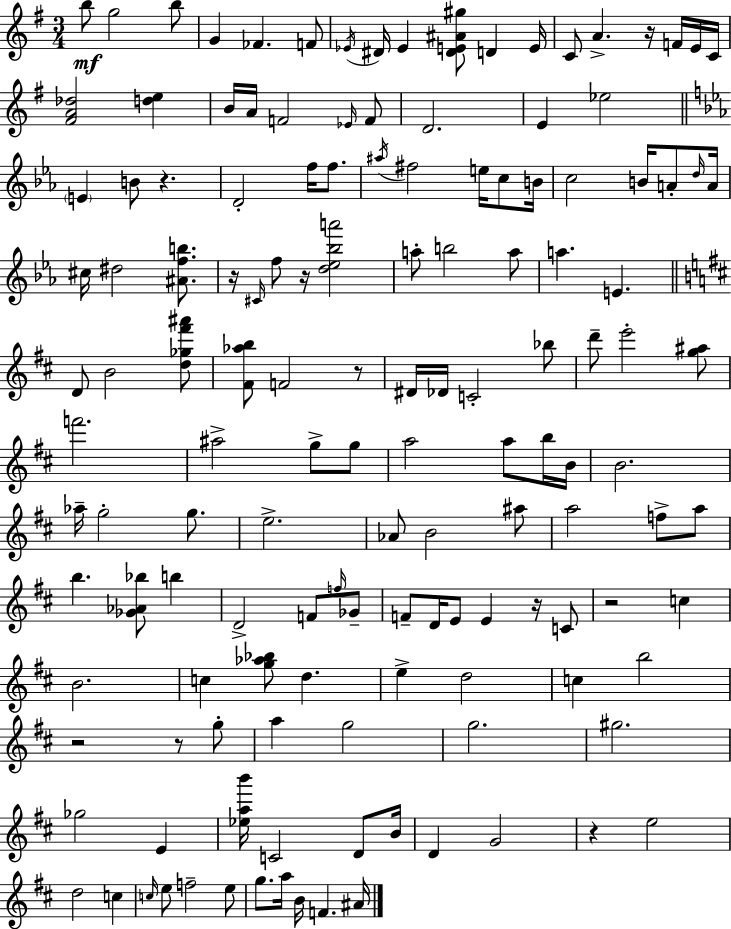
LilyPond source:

{
  \clef treble
  \numericTimeSignature
  \time 3/4
  \key e \minor
  b''8\mf g''2 b''8 | g'4 fes'4. f'8 | \acciaccatura { ees'16 } dis'16 ees'4 <dis' e' ais' gis''>8 d'4 e'16 | c'8 a'4.-> r16 f'16 e'16 c'16 | \break <fis' a' des''>2 <d'' e''>4 | b'16 a'16 f'2 \grace { ees'16 } f'8 | d'2. | e'4 ees''2 | \break \bar "||" \break \key ees \major \parenthesize e'4 b'8 r4. | d'2-. f''16 f''8. | \acciaccatura { ais''16 } fis''2 e''16 c''8 b'16 | c''2 b'16 a'8-. \grace { d''16 } a'16 | \break cis''16 dis''2 <ais' f'' b''>8. | r16 \grace { cis'16 } f''8 r16 <d'' ees'' bes'' a'''>2 | a''8-. b''2 a''8 | a''4. e'4. | \break \bar "||" \break \key d \major d'8 b'2 <d'' ges'' fis''' ais'''>8 | <fis' aes'' b''>8 f'2 r8 | dis'16 des'16 c'2-. bes''8 | d'''8-- e'''2-. <g'' ais''>8 | \break f'''2. | ais''2-> g''8-> g''8 | a''2 a''8 b''16 b'16 | b'2. | \break aes''16-- g''2-. g''8. | e''2.-> | aes'8 b'2 ais''8 | a''2 f''8-> a''8 | \break b''4. <ges' aes' bes''>8 b''4 | d'2-> f'8 \grace { f''16 } ges'8-- | f'8-- d'16 e'8 e'4 r16 c'8 | r2 c''4 | \break b'2. | c''4 <g'' aes'' bes''>8 d''4. | e''4-> d''2 | c''4 b''2 | \break r2 r8 g''8-. | a''4 g''2 | g''2. | gis''2. | \break ges''2 e'4 | <ees'' a'' b'''>16 c'2 d'8 b'16 | d'4 g'2 | r4 e''2 | \break d''2 c''4 | \grace { c''16 } e''8 f''2-- e''8 | g''8. a''16 b'16 f'4. ais'16 | \bar "|."
}